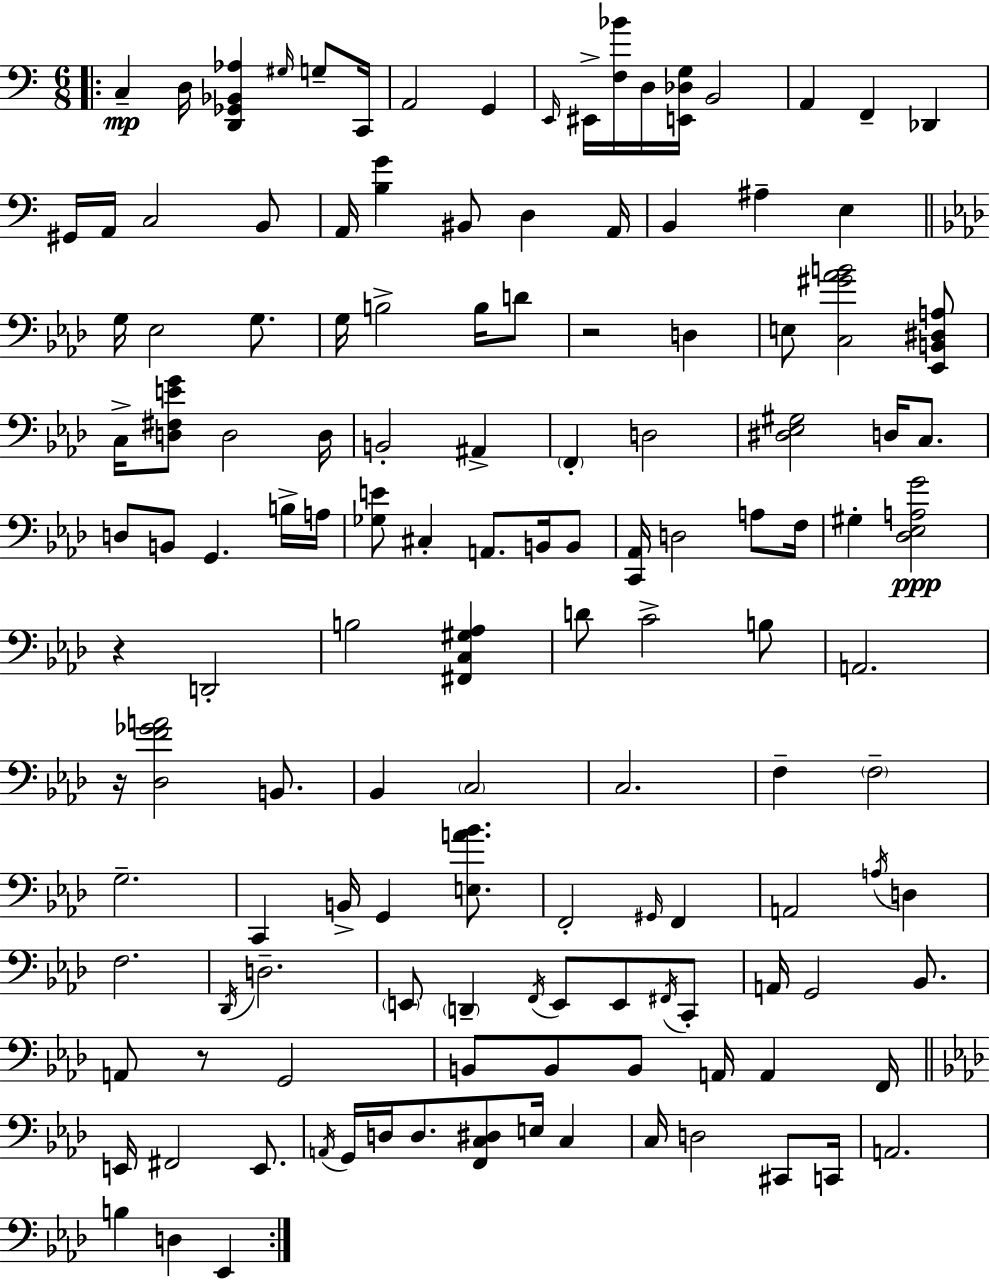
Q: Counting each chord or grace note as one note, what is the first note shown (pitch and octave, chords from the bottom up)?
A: C3